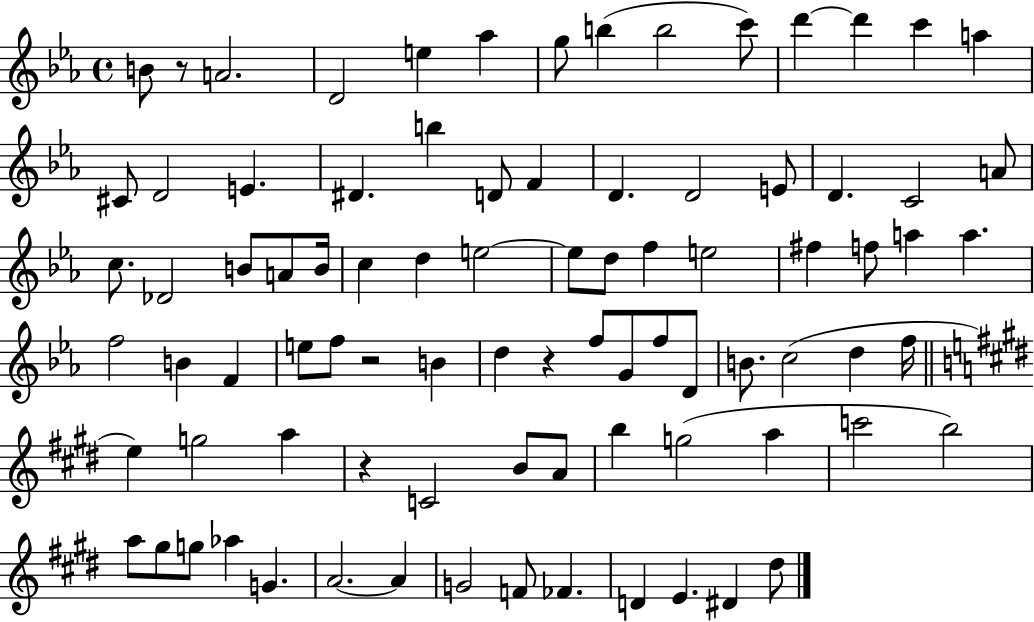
{
  \clef treble
  \time 4/4
  \defaultTimeSignature
  \key ees \major
  b'8 r8 a'2. | d'2 e''4 aes''4 | g''8 b''4( b''2 c'''8) | d'''4~ d'''4 c'''4 a''4 | \break cis'8 d'2 e'4. | dis'4. b''4 d'8 f'4 | d'4. d'2 e'8 | d'4. c'2 a'8 | \break c''8. des'2 b'8 a'8 b'16 | c''4 d''4 e''2~ | e''8 d''8 f''4 e''2 | fis''4 f''8 a''4 a''4. | \break f''2 b'4 f'4 | e''8 f''8 r2 b'4 | d''4 r4 f''8 g'8 f''8 d'8 | b'8. c''2( d''4 f''16 | \break \bar "||" \break \key e \major e''4) g''2 a''4 | r4 c'2 b'8 a'8 | b''4 g''2( a''4 | c'''2 b''2) | \break a''8 gis''8 g''8 aes''4 g'4. | a'2.~ a'4 | g'2 f'8 fes'4. | d'4 e'4. dis'4 dis''8 | \break \bar "|."
}